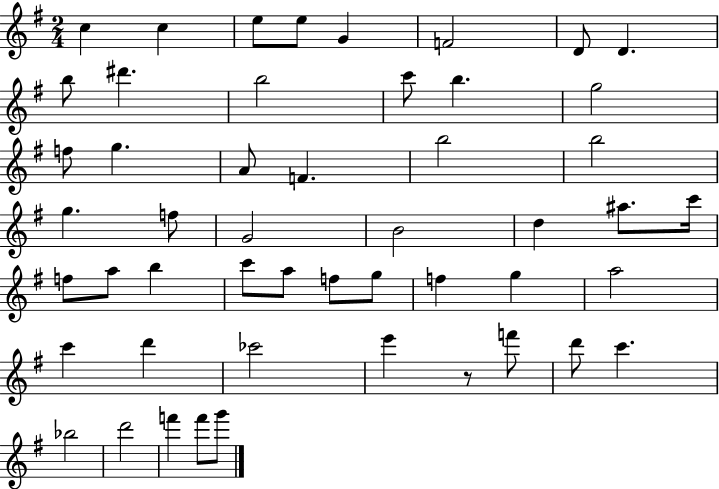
{
  \clef treble
  \numericTimeSignature
  \time 2/4
  \key g \major
  c''4 c''4 | e''8 e''8 g'4 | f'2 | d'8 d'4. | \break b''8 dis'''4. | b''2 | c'''8 b''4. | g''2 | \break f''8 g''4. | a'8 f'4. | b''2 | b''2 | \break g''4. f''8 | g'2 | b'2 | d''4 ais''8. c'''16 | \break f''8 a''8 b''4 | c'''8 a''8 f''8 g''8 | f''4 g''4 | a''2 | \break c'''4 d'''4 | ces'''2 | e'''4 r8 f'''8 | d'''8 c'''4. | \break bes''2 | d'''2 | f'''4 f'''8 g'''8 | \bar "|."
}